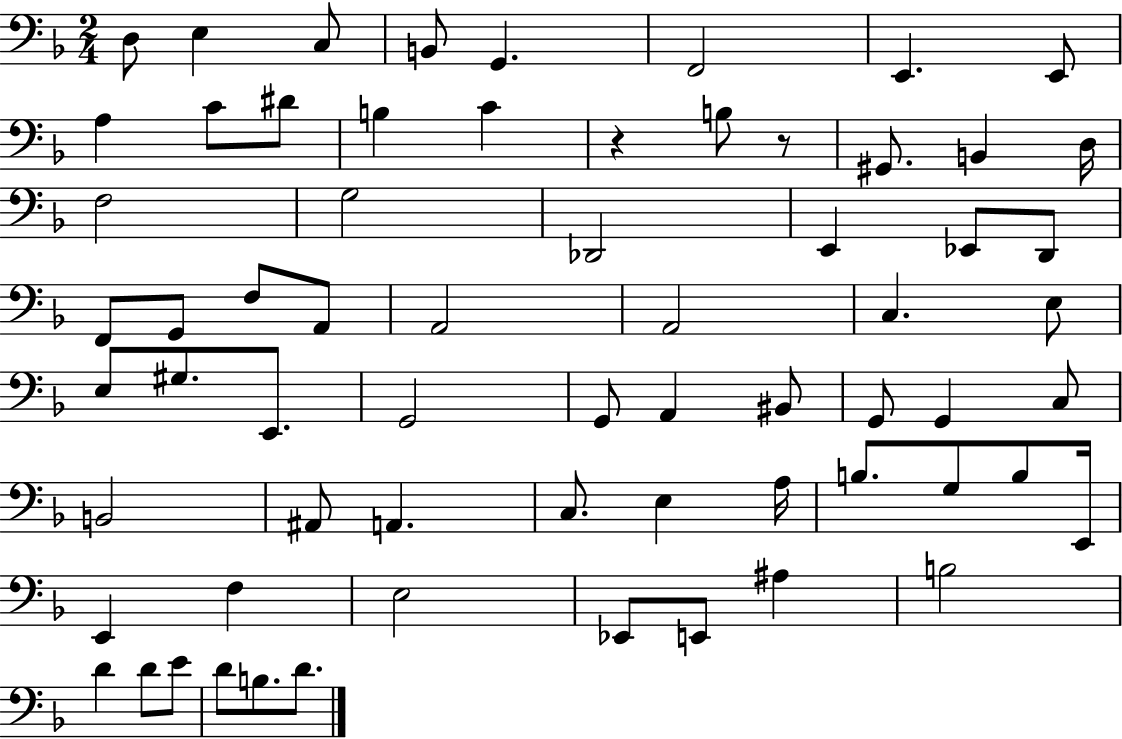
D3/e E3/q C3/e B2/e G2/q. F2/h E2/q. E2/e A3/q C4/e D#4/e B3/q C4/q R/q B3/e R/e G#2/e. B2/q D3/s F3/h G3/h Db2/h E2/q Eb2/e D2/e F2/e G2/e F3/e A2/e A2/h A2/h C3/q. E3/e E3/e G#3/e. E2/e. G2/h G2/e A2/q B#2/e G2/e G2/q C3/e B2/h A#2/e A2/q. C3/e. E3/q A3/s B3/e. G3/e B3/e E2/s E2/q F3/q E3/h Eb2/e E2/e A#3/q B3/h D4/q D4/e E4/e D4/e B3/e. D4/e.